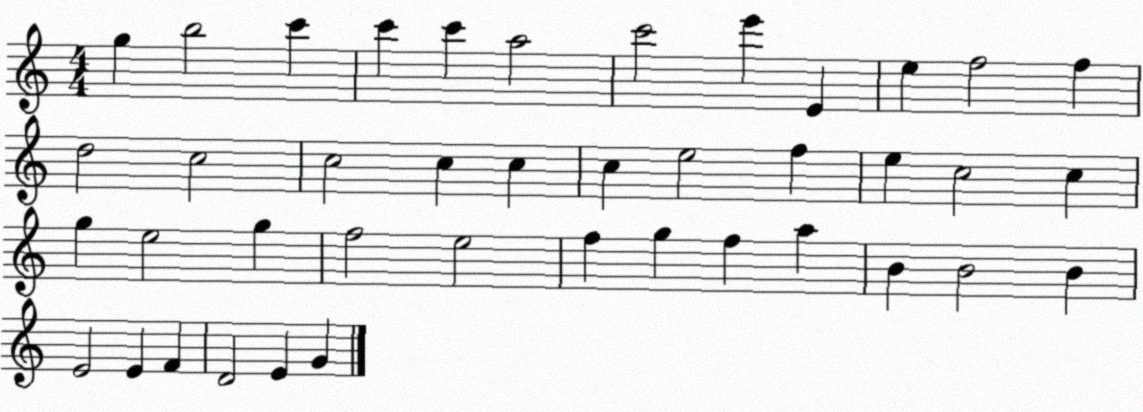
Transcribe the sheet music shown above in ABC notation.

X:1
T:
M:4/4
L:1/8
K:C
g2 b4 c'2 | c'2 c'2 a4 | c'4 e'2 E2 | e2 f4 f2 |
d4 c4 | c4 c2 c2 | c2 e4 f2 | e2 c4 c2 |
g2 e4 g2 | f4 e4 | f2 g2 f2 a2 | B2 B4 B2 |
E4 E2 F2 | D4 E2 G2 |]